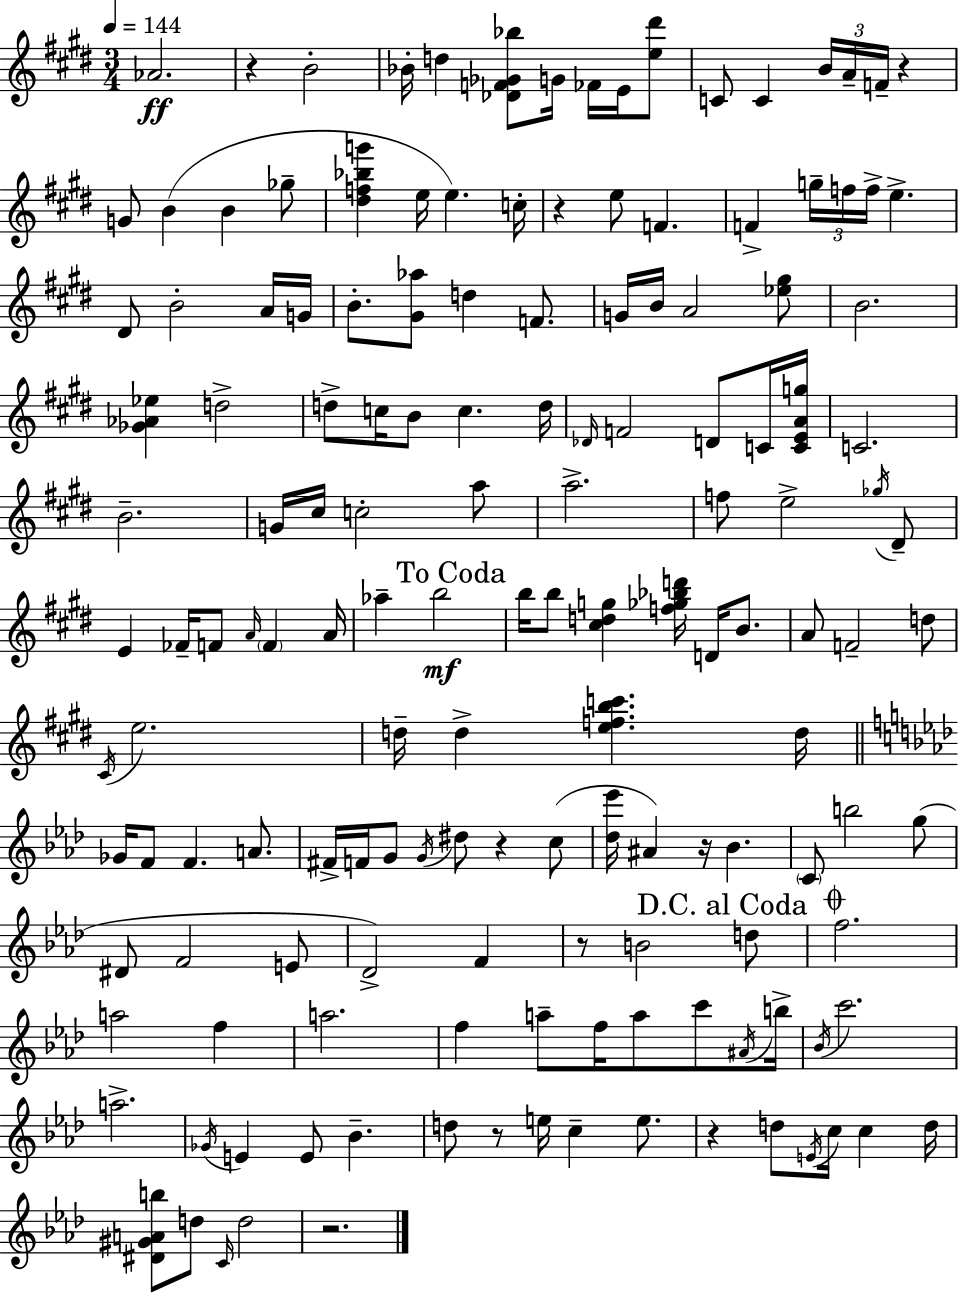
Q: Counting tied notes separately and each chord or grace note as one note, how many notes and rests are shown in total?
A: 151